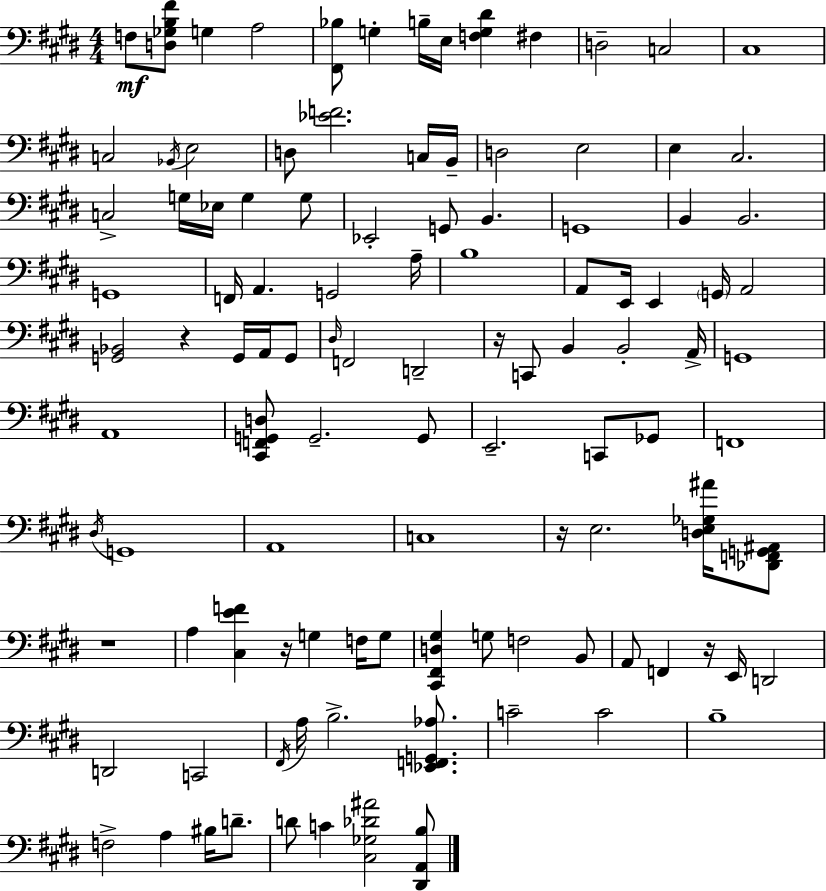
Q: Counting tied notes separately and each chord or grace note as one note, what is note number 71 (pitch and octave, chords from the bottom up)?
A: E3